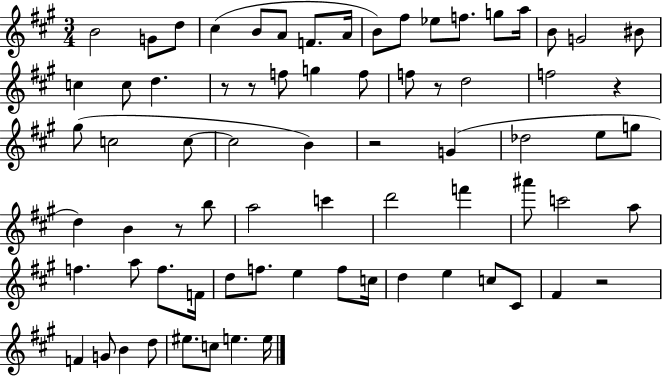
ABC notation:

X:1
T:
M:3/4
L:1/8
K:A
B4 =G d | (c2 B A =F3/2 A/2 | B) f _e =f3/2 =g a/2 | B =G4 ^B |
=c2 =c d3 | z z =f =g2 =f | =f z d4 | =f4 z2 |
(g =c4 =c- | =c4 B2) | z4 (=G2 | _d4 e =g |
d2) B2 z b | a4 =c'2 | d'4 =f'2 | ^a' =c'4 =a |
=f3 a =f3/2 =F/2 | d =f3/2 e2 =f =c/2 | d2 e2 =c ^C | F2 z4 |
=F2 =G B2 d | ^e3/2 =c =e3 =e/2 |]